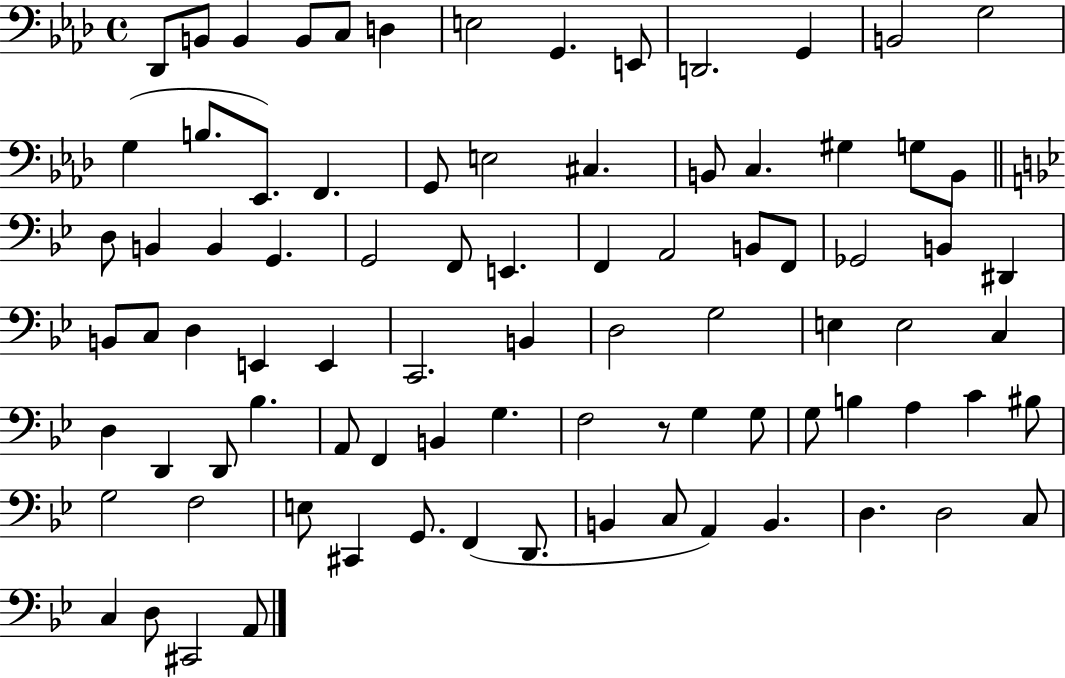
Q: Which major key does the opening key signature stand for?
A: Ab major